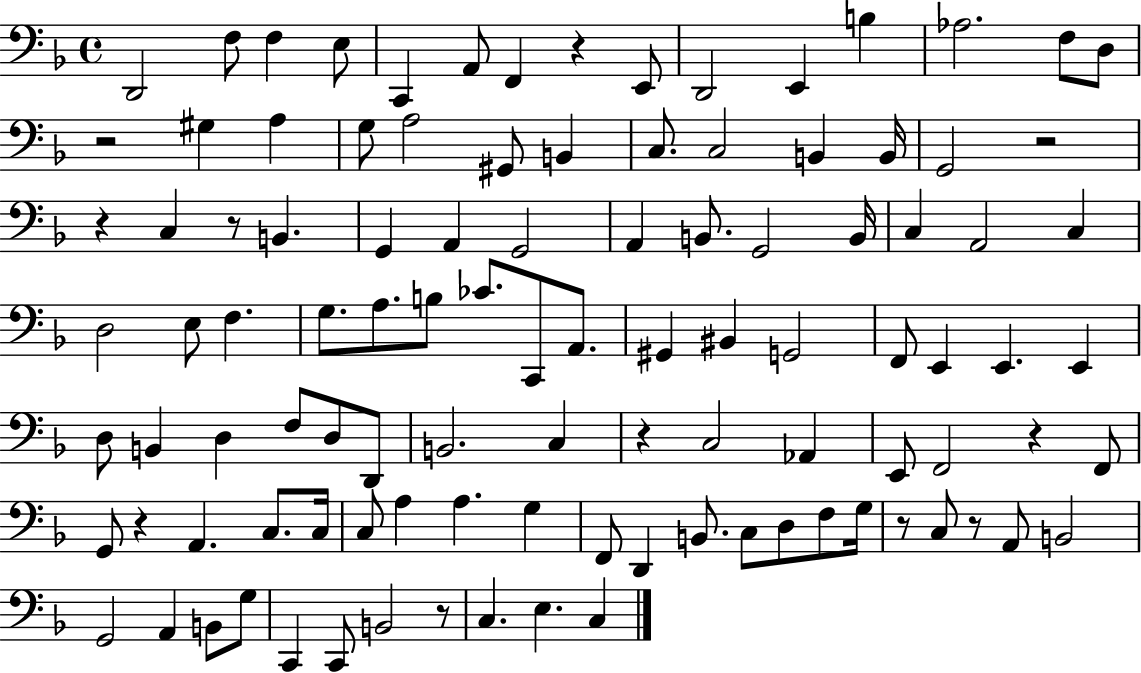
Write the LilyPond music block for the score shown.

{
  \clef bass
  \time 4/4
  \defaultTimeSignature
  \key f \major
  d,2 f8 f4 e8 | c,4 a,8 f,4 r4 e,8 | d,2 e,4 b4 | aes2. f8 d8 | \break r2 gis4 a4 | g8 a2 gis,8 b,4 | c8. c2 b,4 b,16 | g,2 r2 | \break r4 c4 r8 b,4. | g,4 a,4 g,2 | a,4 b,8. g,2 b,16 | c4 a,2 c4 | \break d2 e8 f4. | g8. a8. b8 ces'8. c,8 a,8. | gis,4 bis,4 g,2 | f,8 e,4 e,4. e,4 | \break d8 b,4 d4 f8 d8 d,8 | b,2. c4 | r4 c2 aes,4 | e,8 f,2 r4 f,8 | \break g,8 r4 a,4. c8. c16 | c8 a4 a4. g4 | f,8 d,4 b,8. c8 d8 f8 g16 | r8 c8 r8 a,8 b,2 | \break g,2 a,4 b,8 g8 | c,4 c,8 b,2 r8 | c4. e4. c4 | \bar "|."
}